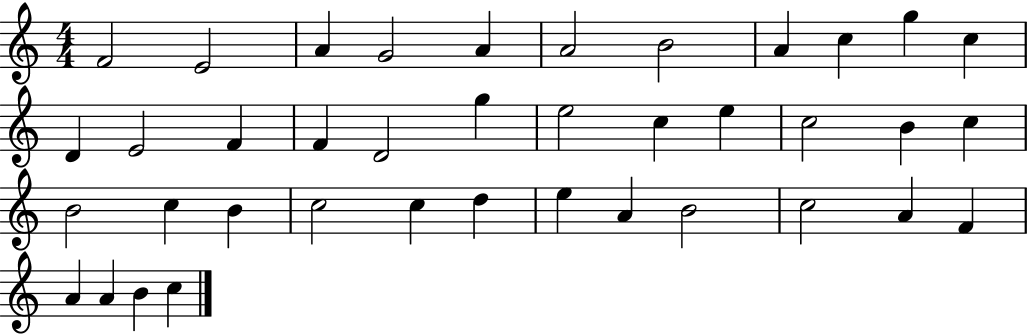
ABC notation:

X:1
T:
M:4/4
L:1/8
K:C
F4 E4 | A2 G4 A2 | A4 B4 | A2 c2 g2 c2 |
D2 E4 F2 | F2 D4 g2 | e4 c2 e2 | c4 B2 c2 |
B4 c2 B2 | c4 c2 d2 | e2 A2 B4 | c4 A2 F2 |
A2 A2 B2 c2 |]